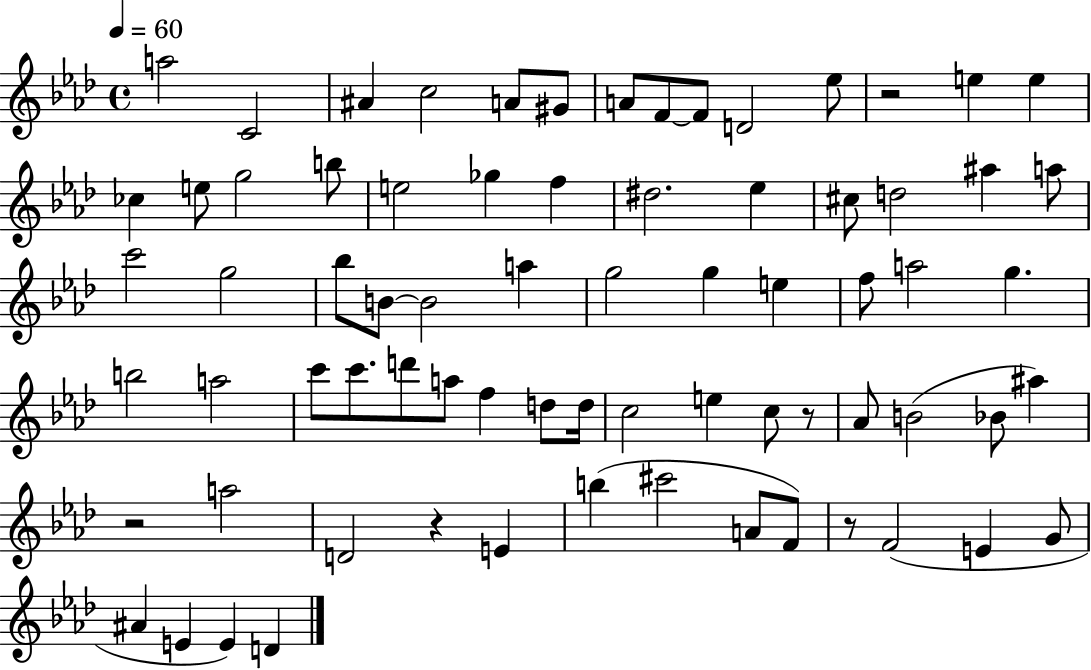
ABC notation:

X:1
T:
M:C
L:1/8
Q:1/4=60
K:Ab
=a4 C4 | ^A2 c4 =A ^G | =A F- F =D4 e | z4 =e2 =e2 |
_c2 =e g4 =b | =e4 _g2 f2 | ^d6 e2 | ^c =d4 ^a2 =a |
c'4 g4 | b =B- =B4 =a2 | g4 g2 =e2 | f =a4 g3 |
=b4 =a4 | c' c'3/2 =d' =a f2 =d =d/2 | c4 =e2 c z | A (=B4 _B ^a2) |
z4 =a4 | =D4 z2 =E2 | (=b2 ^c'4 =A F) | z (F4 =E2 G |
^A2 =E2 =E2) =D2 |]